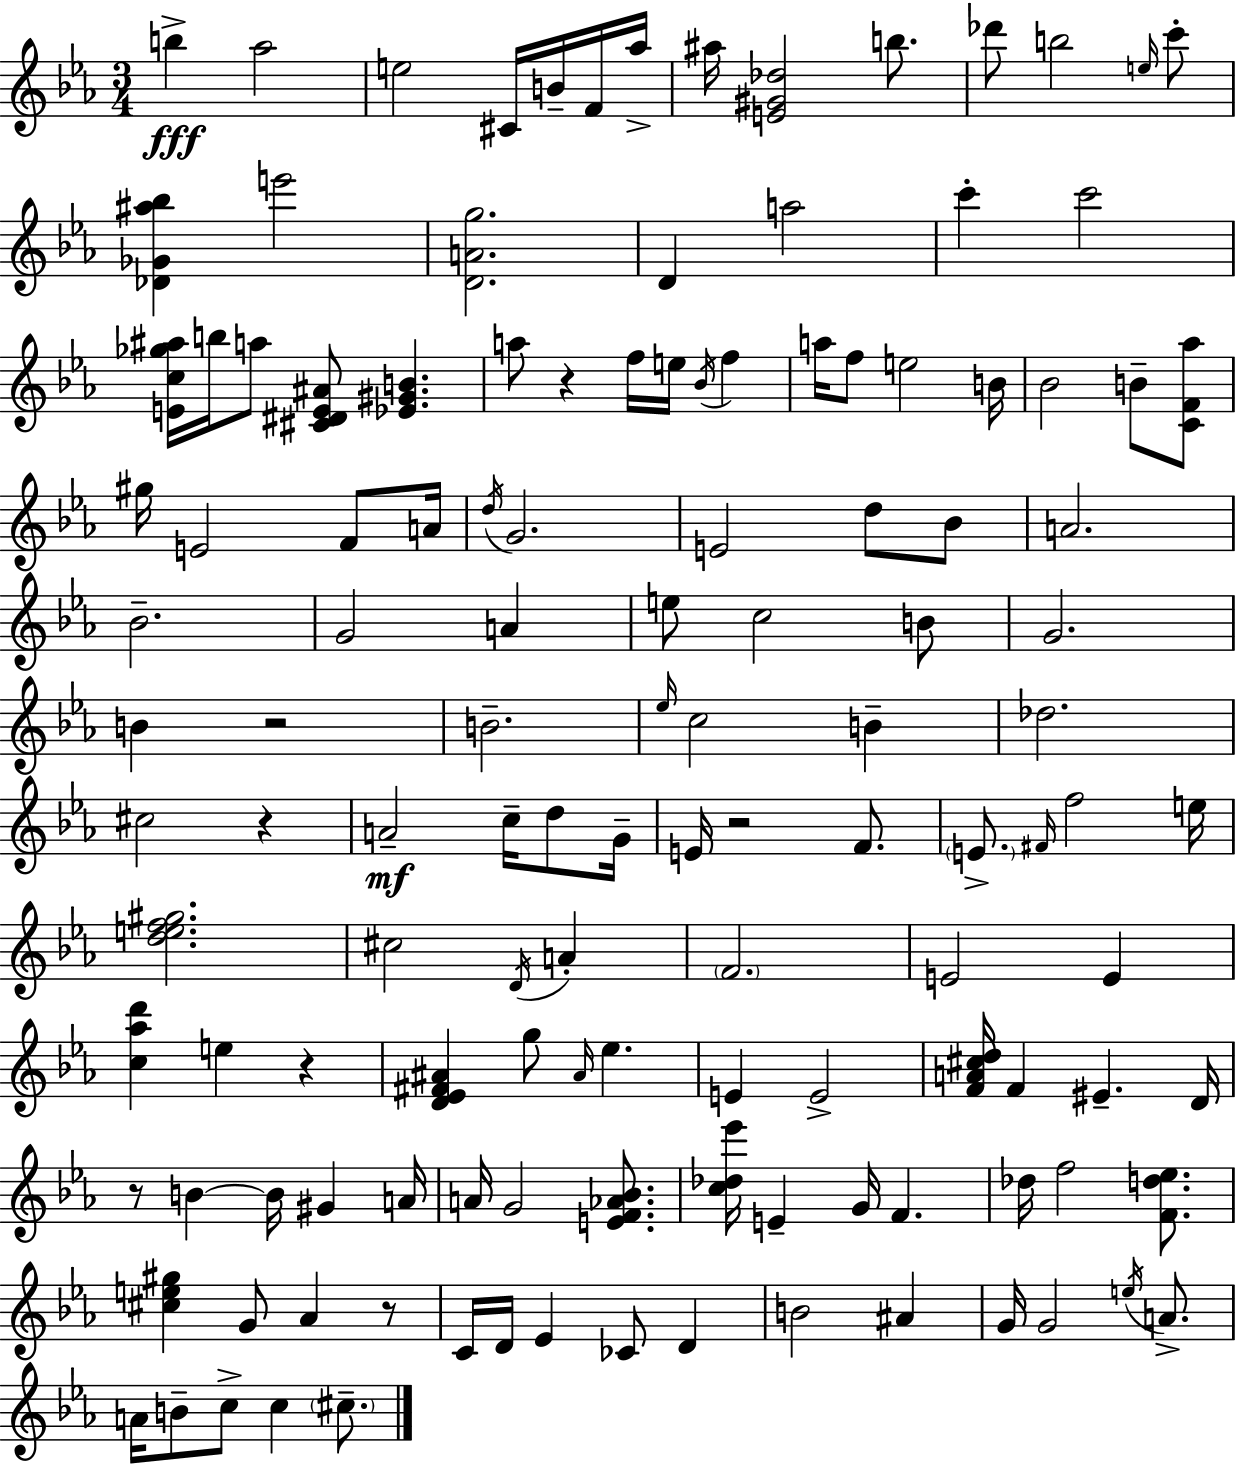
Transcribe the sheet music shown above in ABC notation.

X:1
T:
M:3/4
L:1/8
K:Cm
!fff!!accent!=b2 a4 | =e4 ^C/2 !tenuto!=B/2 F/2 !accent!a/2 | ^a/2 [=E^G_d]4 =b3/2 | _d' =b4 {=e/2} .c' |
[_D_G^ab]2 =e'4 | [D=Ag]6 | D2 =a4 | .c'2 c'4 |
[=Ec_g^a]/2 =b/2 =a [^C^D=E^A] [_E^G=B]3 | =a z2 f/2 =e/2 {/B/2} f2 | =a/2 f =e4 =B/2 | B4 !tenuto!=B [CFa] |
^g/2 =E4 F =A/2 | {/d/2} G6 | =E4 d B | =A6 |
!tenuto!B6 | G4 =A2 | =e c4 =B | G6 |
=B2 z4 | !tenuto!=B6 | {e/2} c4 !tenuto!=B2 | _d6 |
^c4 z2 | !mf!!tenuto!=A4 !tenuto!c/2 d !tenuto!G/2 | =E/2 z4 F3/2 | !accent!=E3/2 {^F/2} =f4 =e/2 |
[d=ef^g]6 | ^c4 {/D/2} .=A2 | F6 | =E4 =E2 |
[cad']2 =e2 z2 | [DE^F^A]2 g {^A/2} e3 | =E2 !accent!=E4 | [F=A^cd]/2 F2 !tenuto!^E3 D/2 |
z =B2- =B/2 ^G2 =A/2 | =A/2 G4 [=EF_AB]3/2 | [c_de']/2 !tenuto!=E2 G/2 F3 | _d/2 f4 [F=de]3/2 |
[^c=e^g]2 =G A2 z | C/2 D/2 E2 _C D2 | =B4 ^A2 | G/2 G4 {/=e/2} !accent!=A3/2 |
=A/2 !tenuto!=B !accent!c c2 !tenuto!^c3/2 |]